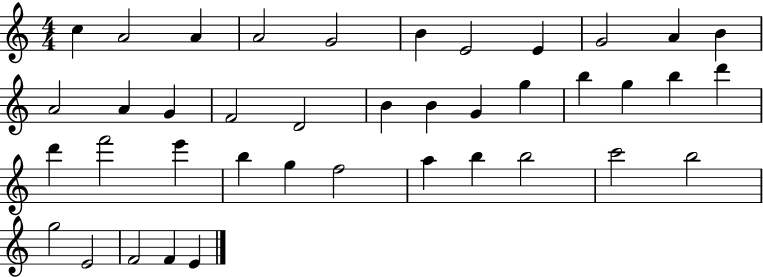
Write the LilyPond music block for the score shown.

{
  \clef treble
  \numericTimeSignature
  \time 4/4
  \key c \major
  c''4 a'2 a'4 | a'2 g'2 | b'4 e'2 e'4 | g'2 a'4 b'4 | \break a'2 a'4 g'4 | f'2 d'2 | b'4 b'4 g'4 g''4 | b''4 g''4 b''4 d'''4 | \break d'''4 f'''2 e'''4 | b''4 g''4 f''2 | a''4 b''4 b''2 | c'''2 b''2 | \break g''2 e'2 | f'2 f'4 e'4 | \bar "|."
}